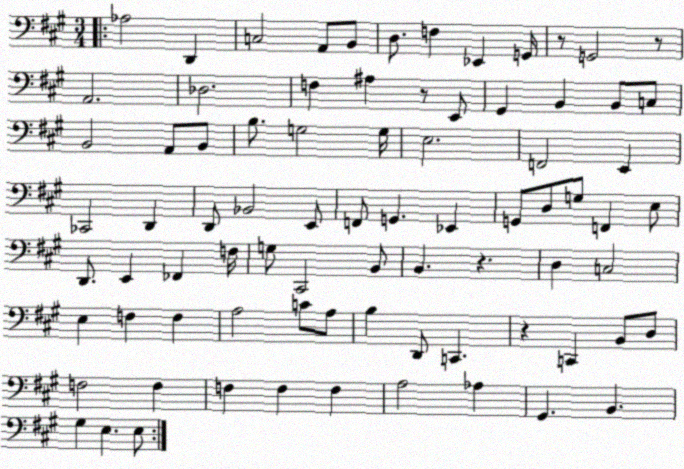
X:1
T:
M:3/4
L:1/8
K:A clef=bass
|: _A,4 D,,2 | =C,4 A,, B,, | D,3/2 =F,2 _E,,2 =G,,/2 | z =G,,4 z |
A,,6 | _D,6 | =F,2 ^A,2 z E,, | G,,2 B,,2 B,, =C, |
B,,4 A,, B,, | B,3/2 =G,4 =G,/2 | E,6 | =F,,4 E,,2 |
_C,,4 D,,2 | D,, _B,,4 E,, | =F,, =G,,3 _E,,2 | =G,, D, =G, =F,,2 E, |
D,,3/2 E,,2 _F,,2 =F,/2 | =G, C,,4 B,, | B,,3 z3 | D,2 =C,4 |
E,2 =F,2 =F,2 | A,4 =C A, | B,2 D,, =C,,3 | z2 =C,,2 B,, D, |
=F,4 =F,2 | =F,2 =F,2 =F,2 | A,4 _A,2 | G,,3 B,,3 |
G,2 E,3 E, :|